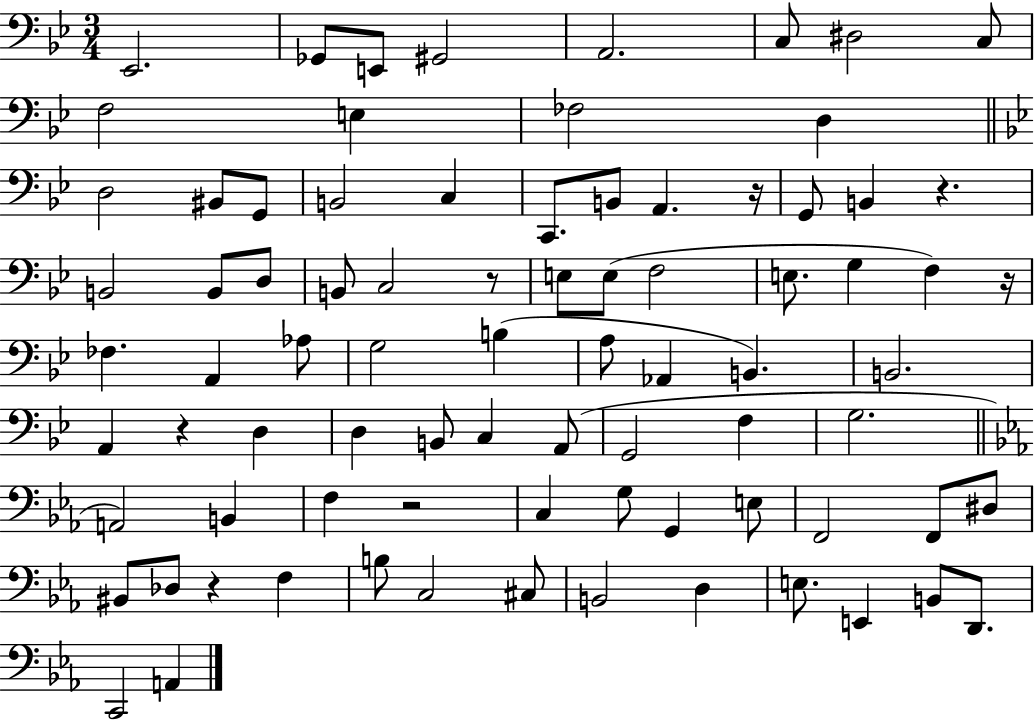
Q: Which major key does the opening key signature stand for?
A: Bb major